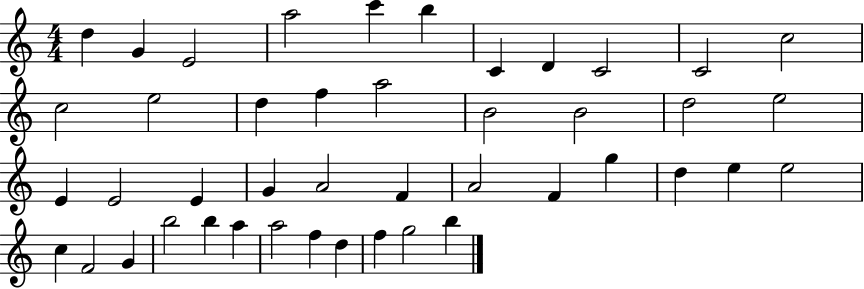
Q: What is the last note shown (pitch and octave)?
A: B5